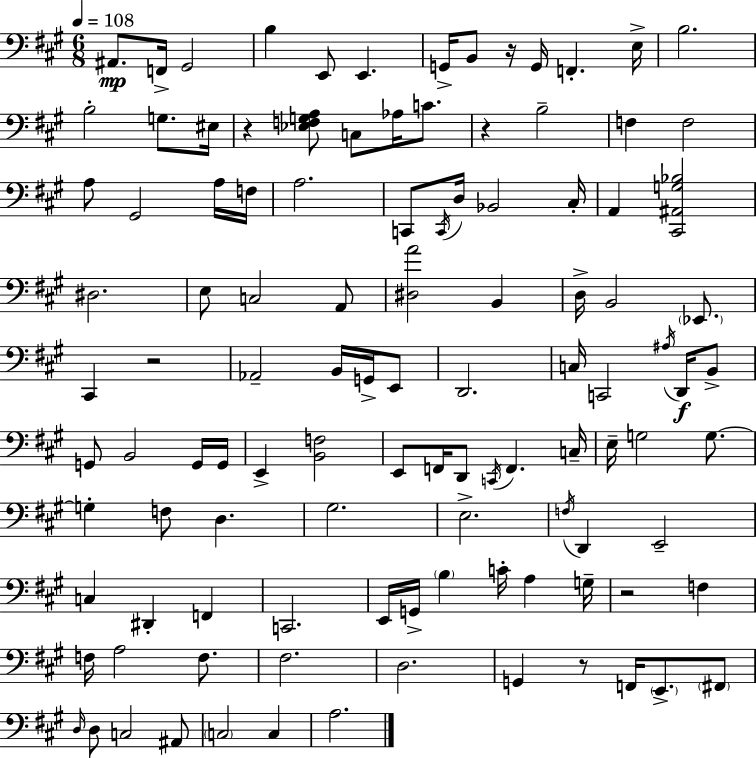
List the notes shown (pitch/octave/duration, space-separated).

A#2/e. F2/s G#2/h B3/q E2/e E2/q. G2/s B2/e R/s G2/s F2/q. E3/s B3/h. B3/h G3/e. E#3/s R/q [Eb3,F3,G3,A3]/e C3/e Ab3/s C4/e. R/q B3/h F3/q F3/h A3/e G#2/h A3/s F3/s A3/h. C2/e {C2/s} D3/s Bb2/h C#3/s A2/q [C#2,A#2,G3,Bb3]/h D#3/h. E3/e C3/h A2/e [D#3,A4]/h B2/q D3/s B2/h Eb2/e. C#2/q R/h Ab2/h B2/s G2/s E2/e D2/h. C3/s C2/h {A#3/s} D2/s B2/e G2/e B2/h G2/s G2/s E2/q [B2,F3]/h E2/e F2/s D2/e {C2/s} F2/q. C3/s E3/s G3/h G3/e. G3/q F3/e D3/q. G#3/h. E3/h. {F3/s} D2/q E2/h C3/q D#2/q F2/q C2/h. E2/s G2/s B3/q C4/s A3/q G3/s R/h F3/q F3/s A3/h F3/e. F#3/h. D3/h. G2/q R/e F2/s E2/e. F#2/e {D3/s} D3/e C3/h A#2/e C3/h C3/q A3/h.